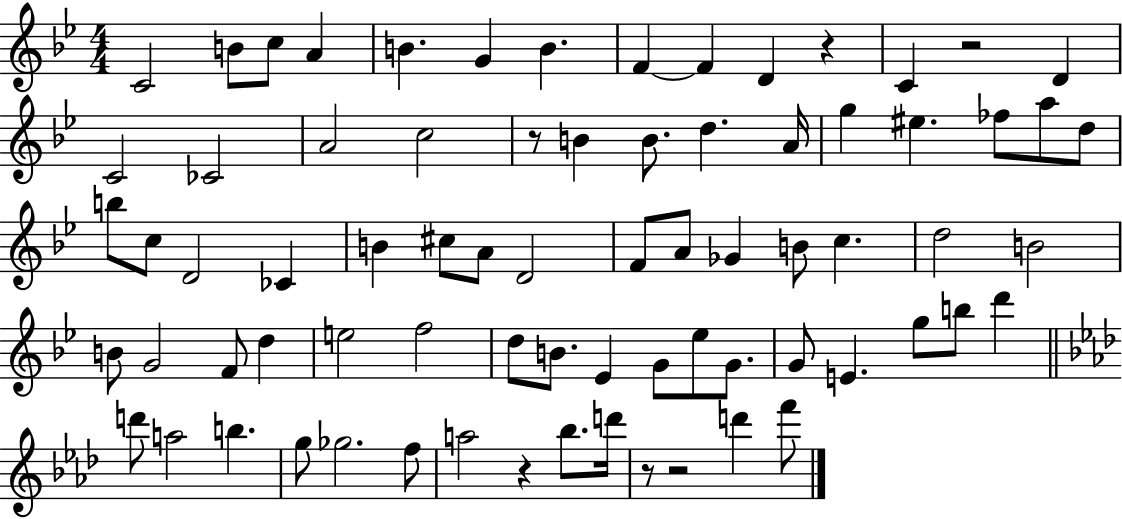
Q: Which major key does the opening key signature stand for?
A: Bb major